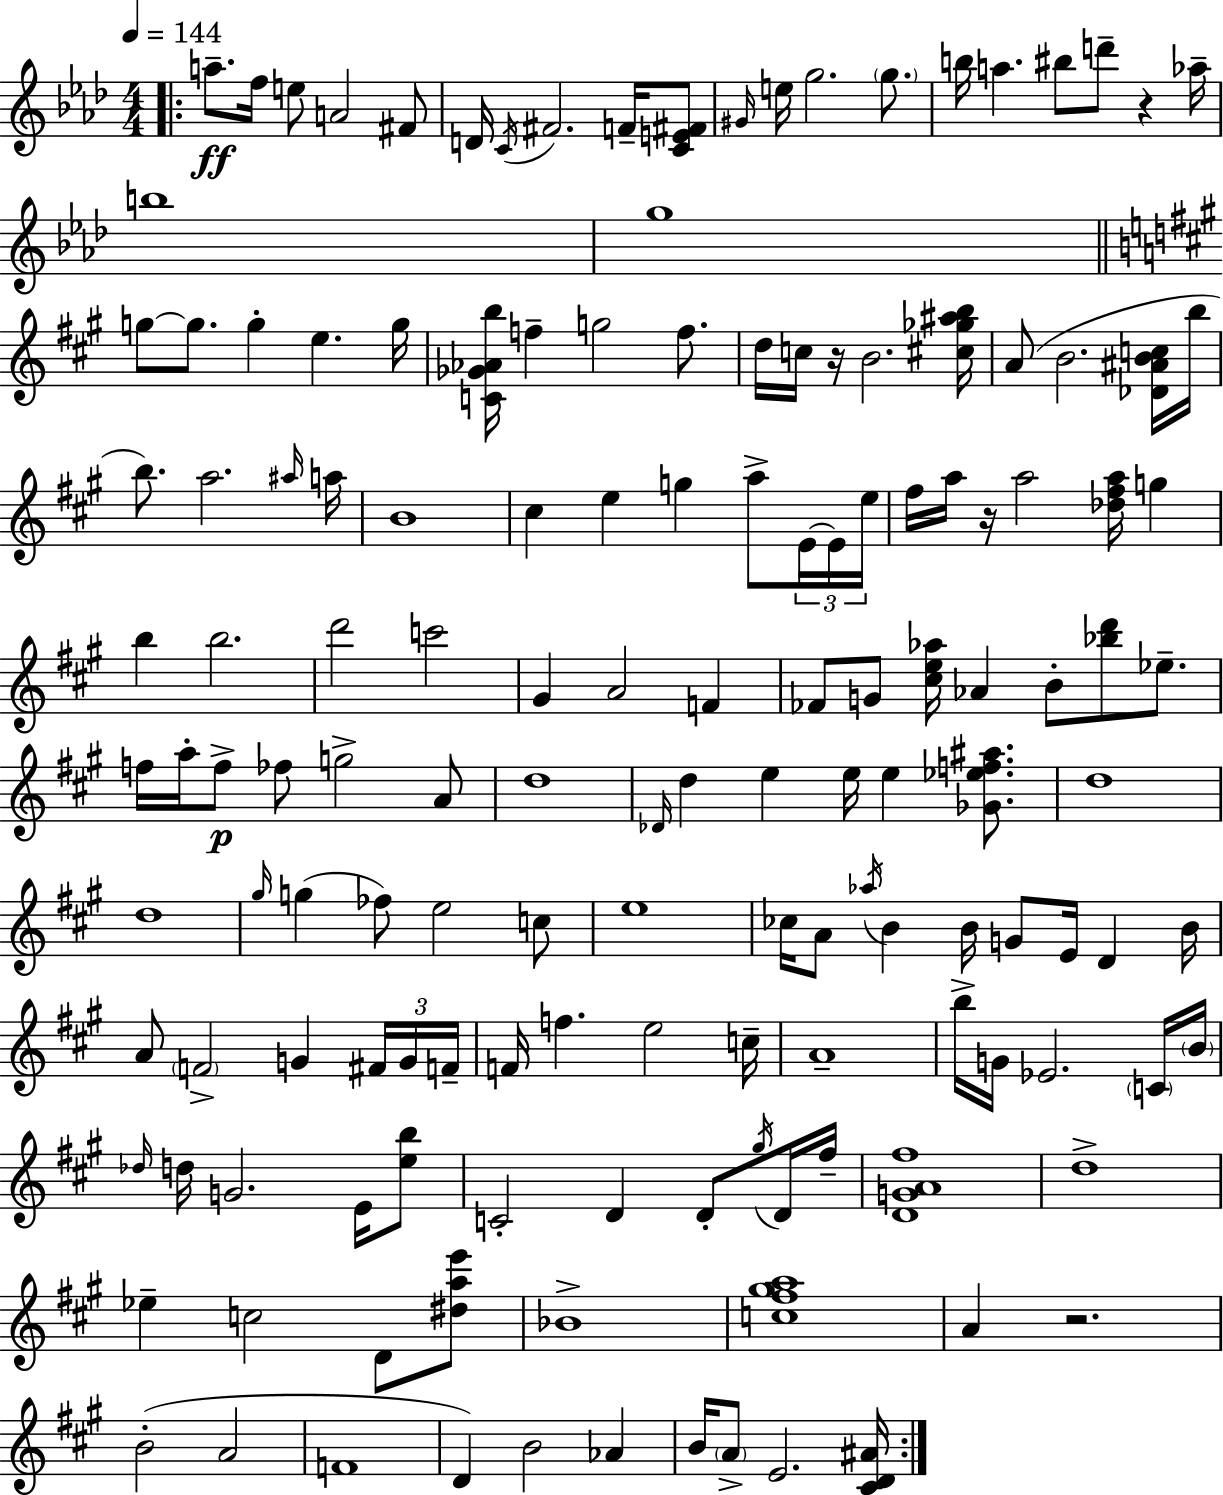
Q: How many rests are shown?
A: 4